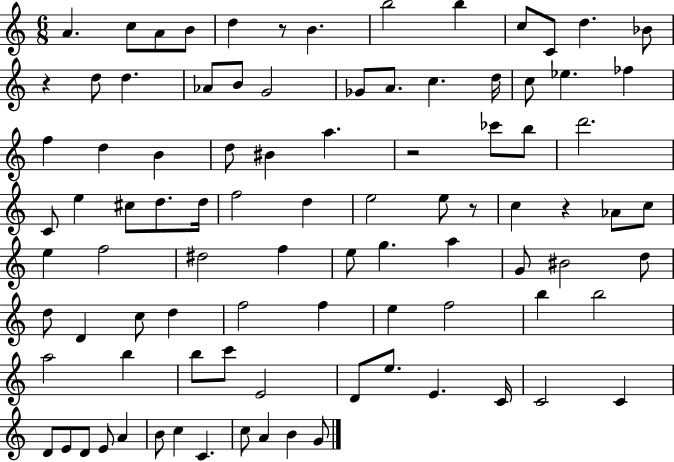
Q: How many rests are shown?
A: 5